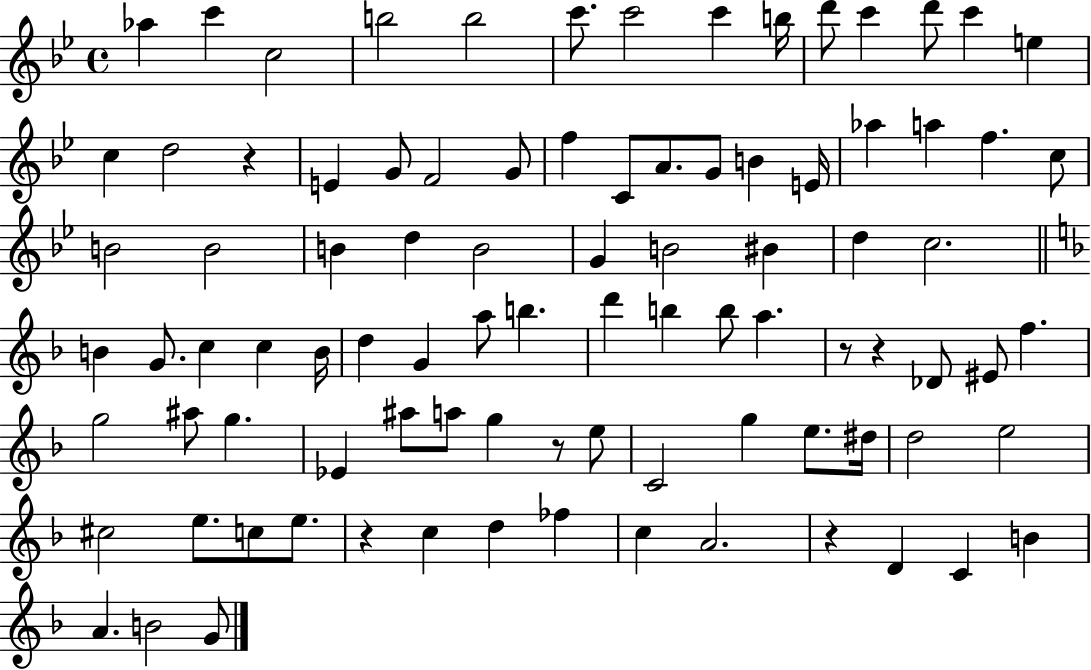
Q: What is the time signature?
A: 4/4